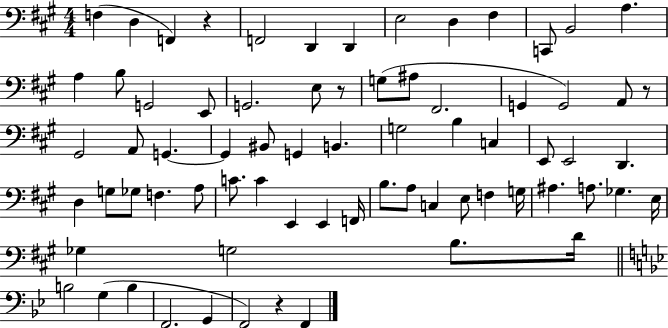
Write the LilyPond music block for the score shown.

{
  \clef bass
  \numericTimeSignature
  \time 4/4
  \key a \major
  f4( d4 f,4) r4 | f,2 d,4 d,4 | e2 d4 fis4 | c,8 b,2 a4. | \break a4 b8 g,2 e,8 | g,2. e8 r8 | g8( ais8 fis,2. | g,4 g,2) a,8 r8 | \break gis,2 a,8 g,4.~ | g,4 bis,8 g,4 b,4. | g2 b4 c4 | e,8 e,2 d,4. | \break d4 g8 ges8 f4. a8 | c'8. c'4 e,4 e,4 f,16 | b8. a8 c4 e8 f4 g16 | ais4. a8. ges4. e16 | \break ges4 g2 b8. d'16 | \bar "||" \break \key bes \major b2 g4( b4 | f,2. g,4 | f,2) r4 f,4 | \bar "|."
}